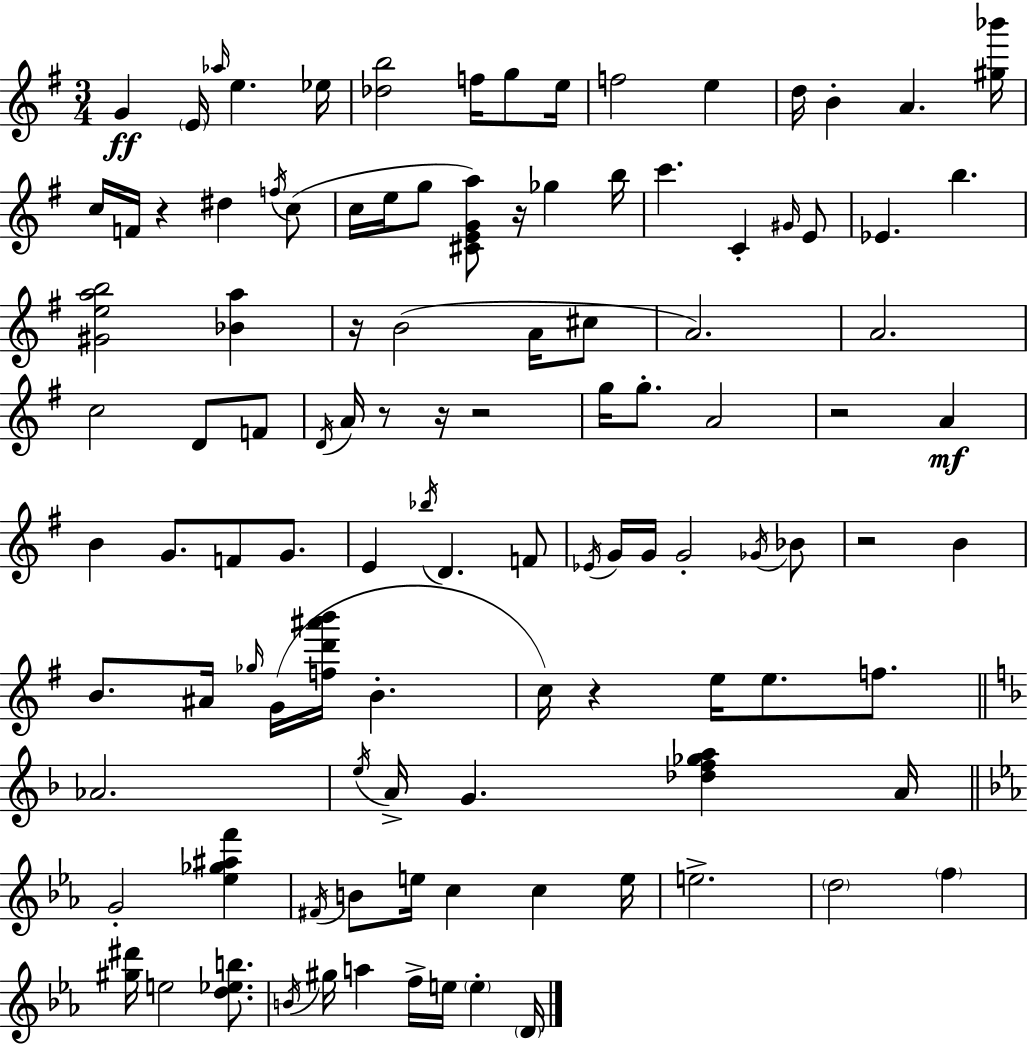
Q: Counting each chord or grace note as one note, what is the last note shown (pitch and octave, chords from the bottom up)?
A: D4